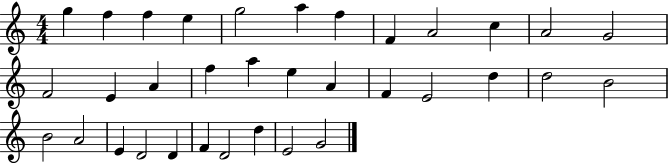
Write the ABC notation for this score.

X:1
T:
M:4/4
L:1/8
K:C
g2 f2 f2 e2 | g4 a2 f2 | F2 A4 c2 | A4 G4 |
F4 E2 A2 | f2 a2 e2 A2 | F2 E4 d2 | d4 B4 |
B4 A4 | E2 D4 D2 | F2 D4 d2 | E4 G4 |]